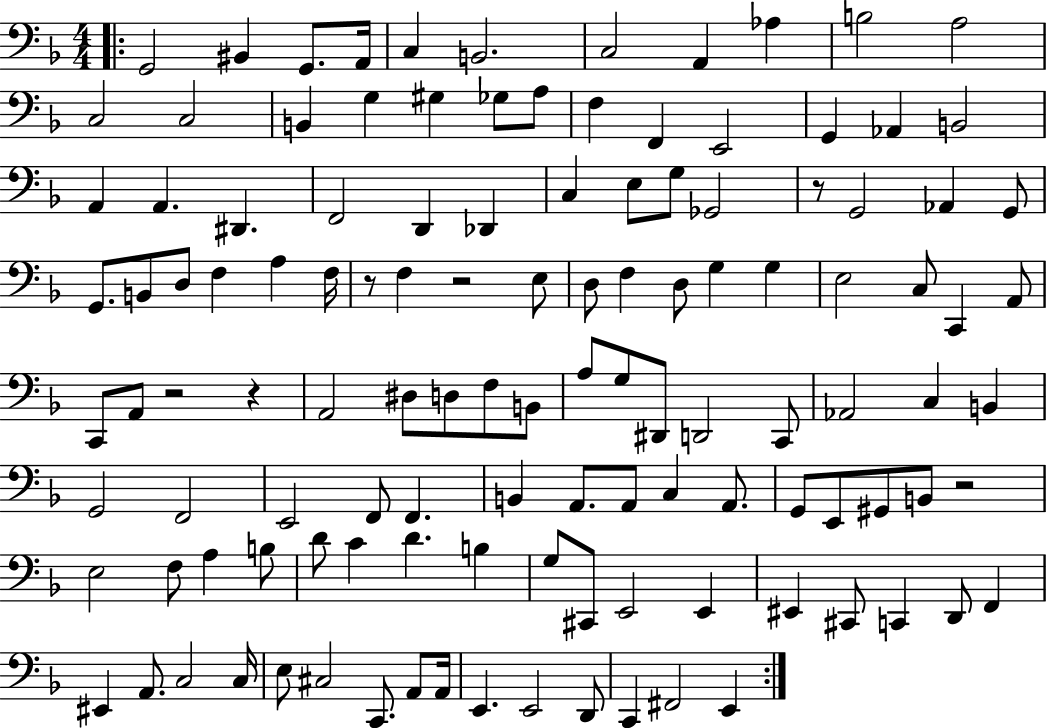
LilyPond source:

{
  \clef bass
  \numericTimeSignature
  \time 4/4
  \key f \major
  \repeat volta 2 { \bar ".|:" g,2 bis,4 g,8. a,16 | c4 b,2. | c2 a,4 aes4 | b2 a2 | \break c2 c2 | b,4 g4 gis4 ges8 a8 | f4 f,4 e,2 | g,4 aes,4 b,2 | \break a,4 a,4. dis,4. | f,2 d,4 des,4 | c4 e8 g8 ges,2 | r8 g,2 aes,4 g,8 | \break g,8. b,8 d8 f4 a4 f16 | r8 f4 r2 e8 | d8 f4 d8 g4 g4 | e2 c8 c,4 a,8 | \break c,8 a,8 r2 r4 | a,2 dis8 d8 f8 b,8 | a8 g8 dis,8 d,2 c,8 | aes,2 c4 b,4 | \break g,2 f,2 | e,2 f,8 f,4. | b,4 a,8. a,8 c4 a,8. | g,8 e,8 gis,8 b,8 r2 | \break e2 f8 a4 b8 | d'8 c'4 d'4. b4 | g8 cis,8 e,2 e,4 | eis,4 cis,8 c,4 d,8 f,4 | \break eis,4 a,8. c2 c16 | e8 cis2 c,8. a,8 a,16 | e,4. e,2 d,8 | c,4 fis,2 e,4 | \break }
}